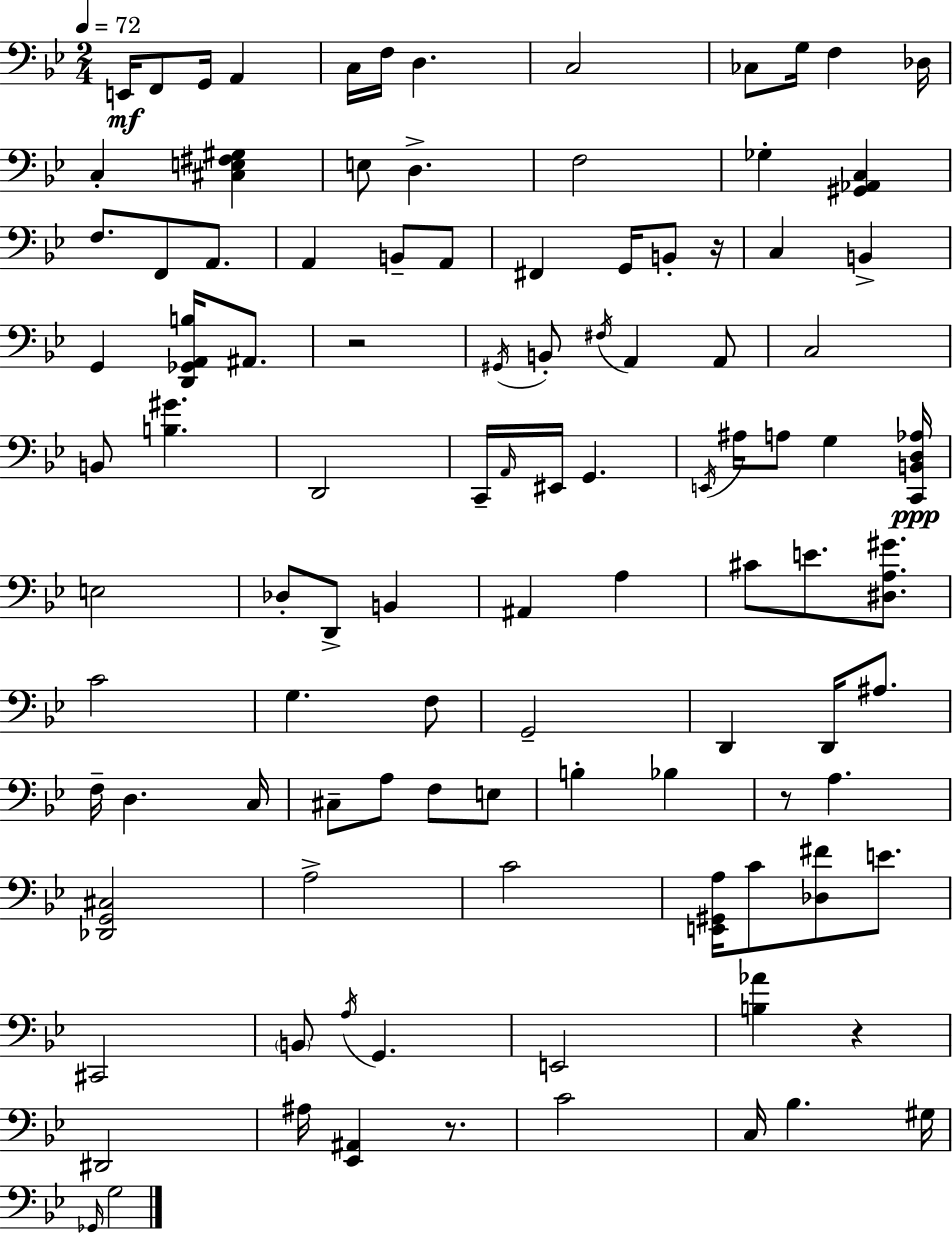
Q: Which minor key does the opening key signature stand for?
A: G minor